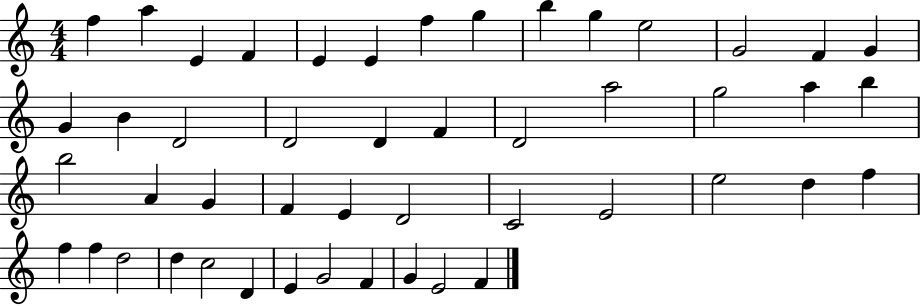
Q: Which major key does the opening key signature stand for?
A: C major